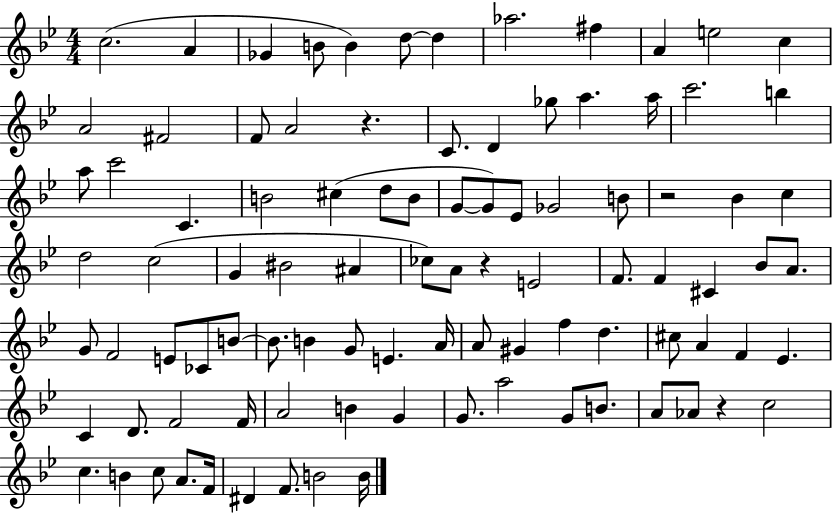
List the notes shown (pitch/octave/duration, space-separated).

C5/h. A4/q Gb4/q B4/e B4/q D5/e D5/q Ab5/h. F#5/q A4/q E5/h C5/q A4/h F#4/h F4/e A4/h R/q. C4/e. D4/q Gb5/e A5/q. A5/s C6/h. B5/q A5/e C6/h C4/q. B4/h C#5/q D5/e B4/e G4/e G4/e Eb4/e Gb4/h B4/e R/h Bb4/q C5/q D5/h C5/h G4/q B#4/h A#4/q Cb5/e A4/e R/q E4/h F4/e. F4/q C#4/q Bb4/e A4/e. G4/e F4/h E4/e Cb4/e B4/e B4/e. B4/q G4/e E4/q. A4/s A4/e G#4/q F5/q D5/q. C#5/e A4/q F4/q Eb4/q. C4/q D4/e. F4/h F4/s A4/h B4/q G4/q G4/e. A5/h G4/e B4/e. A4/e Ab4/e R/q C5/h C5/q. B4/q C5/e A4/e. F4/s D#4/q F4/e. B4/h B4/s